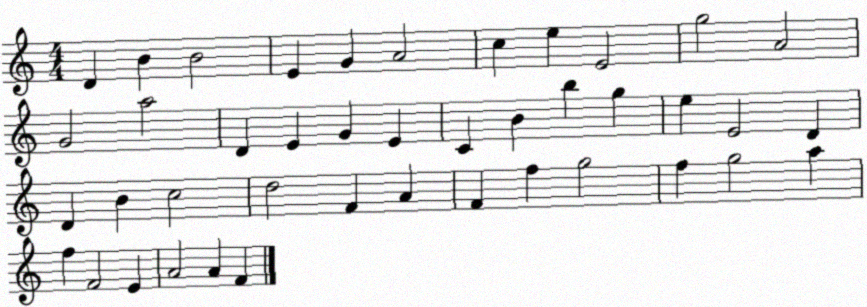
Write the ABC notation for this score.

X:1
T:
M:4/4
L:1/8
K:C
D2 B2 B4 | E2 G2 A4 | c2 e2 E4 | g4 A4 |
G4 a4 | D2 E2 G2 E2 | C2 B2 b2 g2 | e2 E4 D2 |
D2 B2 c4 | d4 F2 A2 | F2 f2 g4 | f2 g4 a2 |
f2 F4 E2 | A4 A2 F2 |]